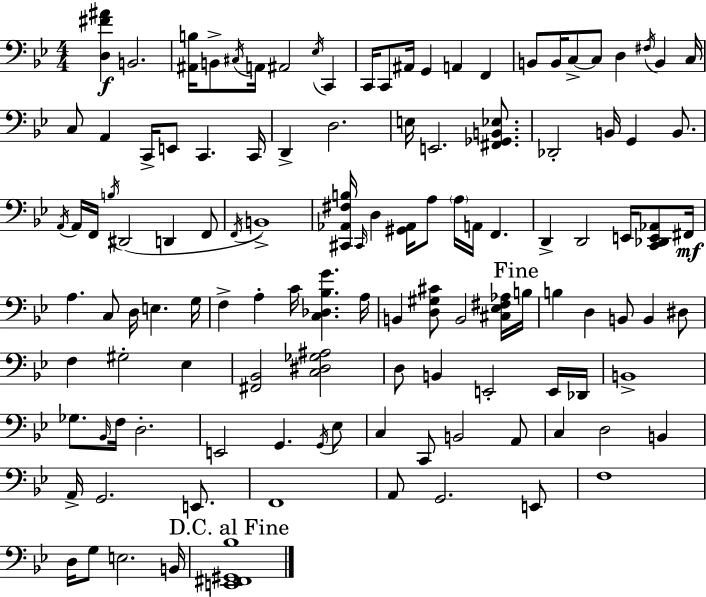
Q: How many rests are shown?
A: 0